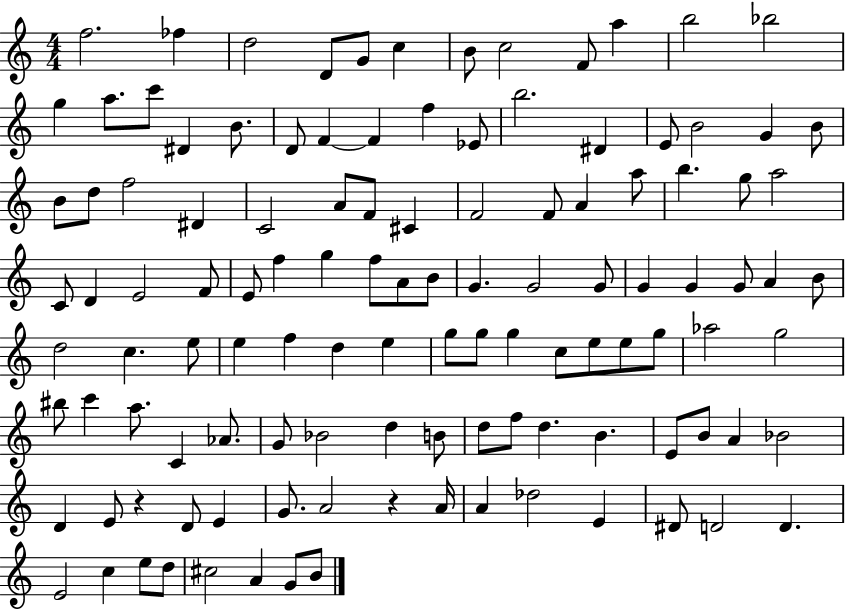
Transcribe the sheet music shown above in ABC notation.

X:1
T:
M:4/4
L:1/8
K:C
f6 _f2 | d4 D G c2 | B c4 F a2 | b4 _b4 |
g2 a3/2 c' ^D2 B3/2 | D F2- F2 f2 _E | b6 ^D2 | E B4 G2 B |
B d f4 ^D2 | C4 A F ^C2 | F4 F A2 a | b3 g a4 |
C D2 E4 F | E f2 g2 f A B | G3 G4 G | G2 G2 G A2 B |
d4 c3 e | e2 f2 d2 e2 | g g g2 c e e g | _a4 g4 |
^b c'2 a3/2 C2 _A3/2 | G _B4 d2 =B | d f d3 B3 | E B A2 _B4 |
D2 E z2 D E2 | G3/2 A4 z2 A/2 | A2 _d4 E2 | ^D =D4 =D3 |
E4 c2 e d | ^c4 A2 G B |]